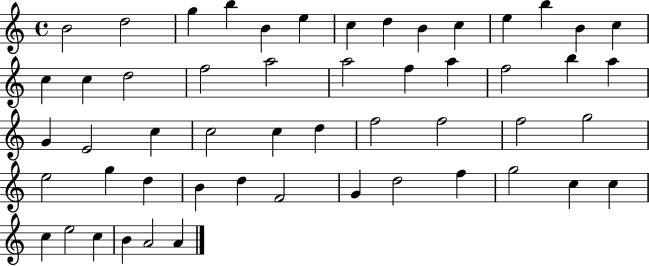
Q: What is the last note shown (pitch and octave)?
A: A4